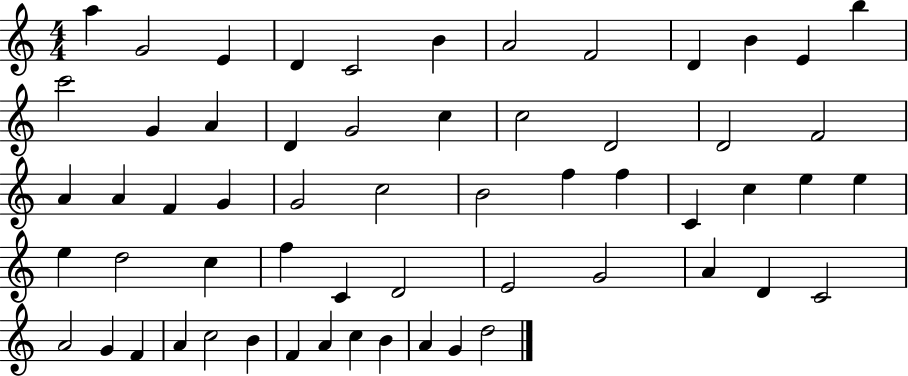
X:1
T:
M:4/4
L:1/8
K:C
a2 G4 E2 | D2 C4 B2 | A4 F4 | D2 B2 E2 b2 |
c'4 G2 A2 | D2 G4 c2 | c4 D4 | D4 F4 |
A2 A2 F2 G2 | G4 c4 | B4 f2 f2 | C2 c2 e2 e2 |
e2 d4 c2 | f2 C2 D4 | E4 G4 | A2 D2 C4 |
A4 G2 F2 | A2 c4 B2 | F2 A2 c2 B2 | A2 G2 d4 |]